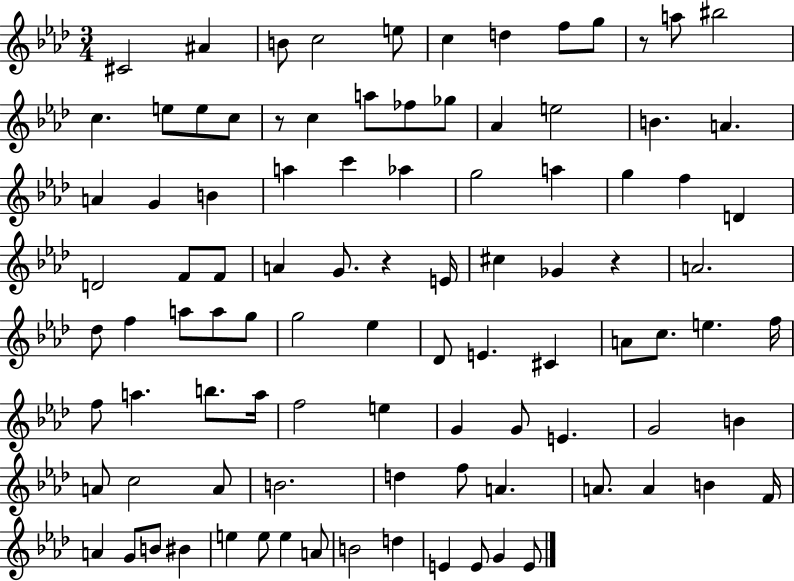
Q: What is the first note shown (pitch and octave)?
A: C#4